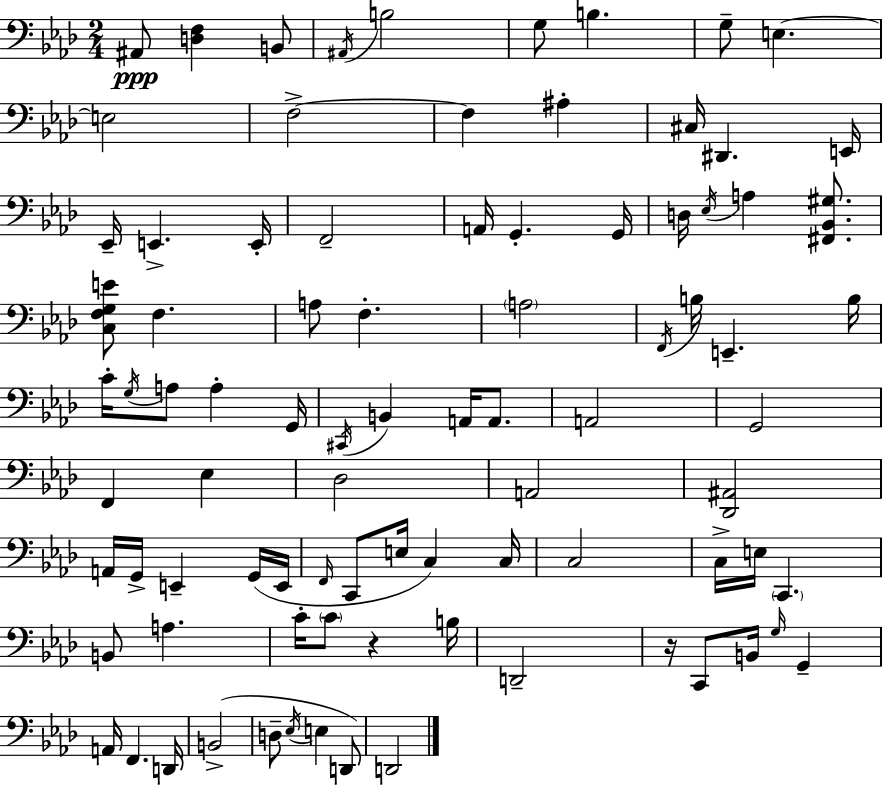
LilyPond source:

{
  \clef bass
  \numericTimeSignature
  \time 2/4
  \key f \minor
  ais,8\ppp <d f>4 b,8 | \acciaccatura { ais,16 } b2 | g8 b4. | g8-- e4.~ | \break e2 | f2->~ | f4 ais4-. | cis16 dis,4. e,16 | \break ees,16-- e,4.-> e,16-. | f,2-- | a,16 g,4.-. g,16 | d16 \acciaccatura { ees16 } a4 <fis, bes, gis>8. | \break <c f g e'>8 f4. | a8 f4.-. | \parenthesize a2 | \acciaccatura { f,16 } b16 e,4.-- b16 | \break c'16-. \acciaccatura { g16 } a8 a4-. g,16 | \acciaccatura { cis,16 } b,4 a,16 a,8. | a,2 | g,2 | \break f,4 ees4 | des2 | a,2 | <des, ais,>2 | \break a,16 g,16-> e,4-- g,16( e,16 | \grace { f,16 } c,8 e16 c4) c16 | c2 | c16-> e16 \parenthesize c,4. | \break b,8 a4. | c'16-. \parenthesize c'8 r4 b16 | d,2-- | r16 c,8 b,16 \grace { g16 } g,4-- | \break a,16 f,4. d,16 | b,2->( | d8-- \acciaccatura { ees16 } e4 d,8) | d,2 | \break \bar "|."
}